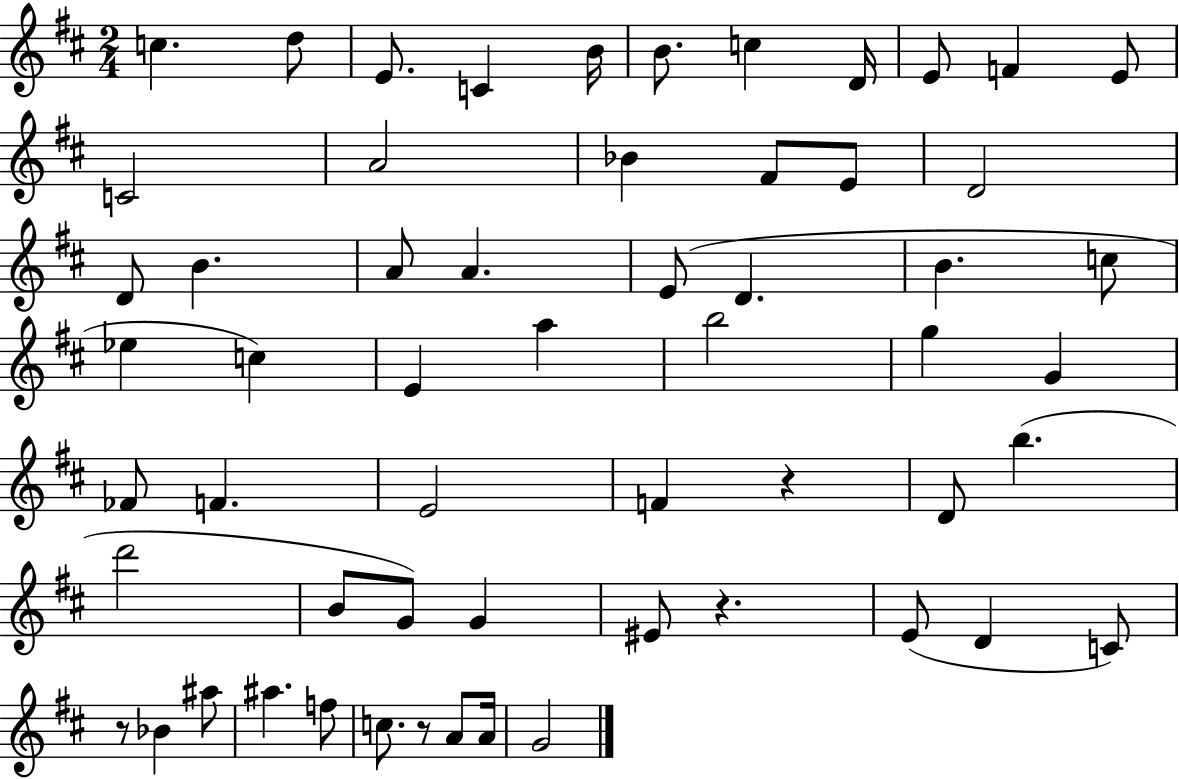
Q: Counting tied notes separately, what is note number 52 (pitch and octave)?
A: A4